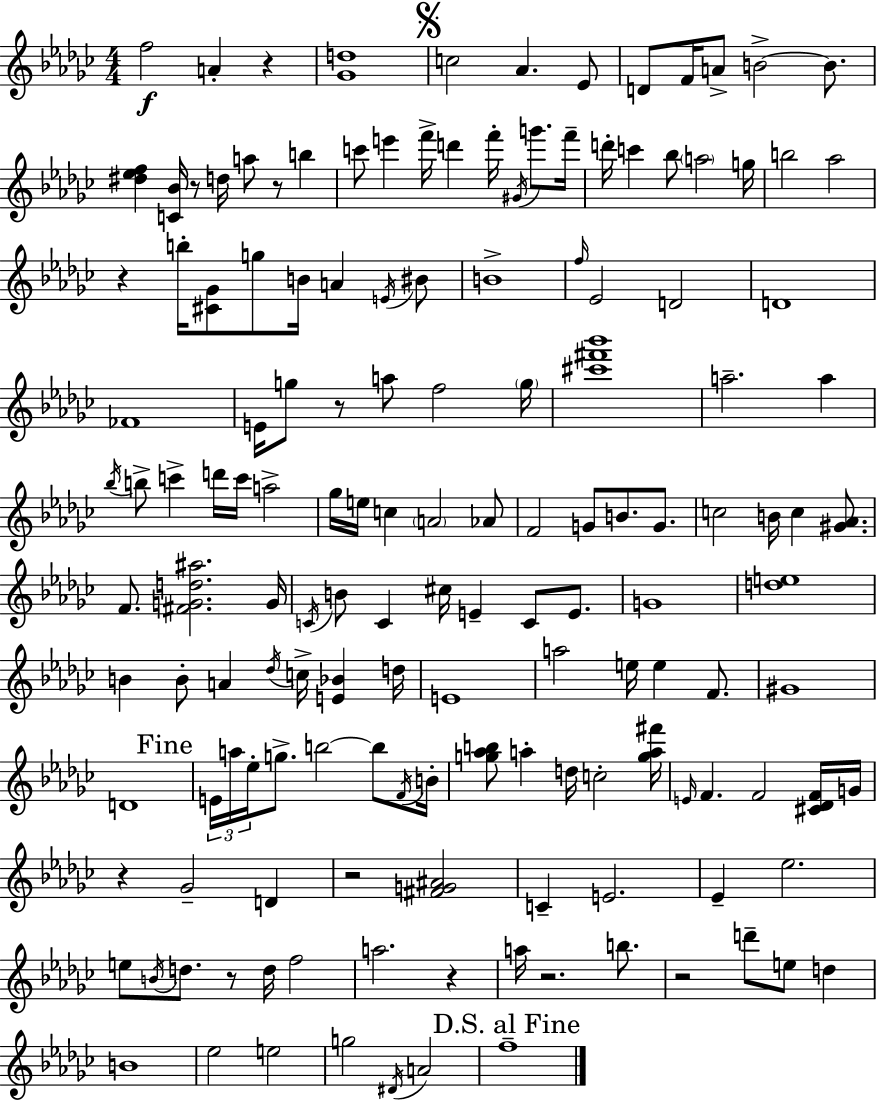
{
  \clef treble
  \numericTimeSignature
  \time 4/4
  \key ees \minor
  f''2\f a'4-. r4 | <ges' d''>1 | \mark \markup { \musicglyph "scripts.segno" } c''2 aes'4. ees'8 | d'8 f'16 a'8-> b'2->~ b'8. | \break <dis'' ees'' f''>4 <c' bes'>16 r8 d''16 a''8 r8 b''4 | c'''8 e'''4 f'''16-> d'''4 f'''16-. \acciaccatura { gis'16 } g'''8. f'''16-- | d'''16-. c'''4 bes''8 \parenthesize a''2 g''16 | b''2 aes''2 | \break r4 b''16-. <cis' ges'>8 g''8 b'16 a'4 \acciaccatura { e'16 } bis'8 | b'1-> | \grace { f''16 } ees'2 d'2 | d'1 | \break fes'1 | e'16 g''8 r8 a''8 f''2 \parenthesize g''16 | <cis''' fis''' bes'''>1 | a''2.-- a''4 | \break \acciaccatura { bes''16 } b''8-> c'''4-> d'''16 c'''16 a''2-> | ges''16 e''16 c''4 \parenthesize a'2 aes'8 | f'2 g'8 b'8. g'8. | c''2 b'16 c''4 <gis' aes'>8. | \break f'8. <fis' g' d'' ais''>2. g'16 | \acciaccatura { c'16 } b'8 c'4 cis''16 e'4-- c'8 e'8. | g'1 | <d'' e''>1 | \break b'4 b'8-. a'4 \acciaccatura { des''16 } c''16-> <e' bes'>4 d''16 | e'1 | a''2 e''16 e''4 f'8. | gis'1 | \break d'1 | \once \override Score.RehearsalMark.break-visibility = #begin-of-line-invisible \once \override Score.RehearsalMark.self-alignment-X = #RIGHT \mark "Fine" \tuplet 3/2 { e'16 a''16 ees''16-. } g''8.-> b''2~ b''8 \acciaccatura { f'16 } b'16-. | <g'' aes'' b''>8 a''4-. d''16 c''2-. <g'' a'' fis'''>16 | \grace { e'16 } f'4. f'2 <cis' des' f'>16 g'16 | \break r4 ges'2-- d'4 | r2 <fis' g' ais'>2 | c'4-- e'2. | ees'4-- ees''2. | \break e''8 \acciaccatura { b'16 } d''8. r8 d''16 f''2 | a''2. r4 | a''16 r2. b''8. | r2 d'''8-- e''8 d''4 | \break b'1 | ees''2 e''2 | g''2 \acciaccatura { dis'16 } a'2 | f''1-- | \break \once \override Score.RehearsalMark.break-visibility = #begin-of-line-invisible \once \override Score.RehearsalMark.self-alignment-X = #RIGHT \mark "D.S. al Fine" \bar "|."
}